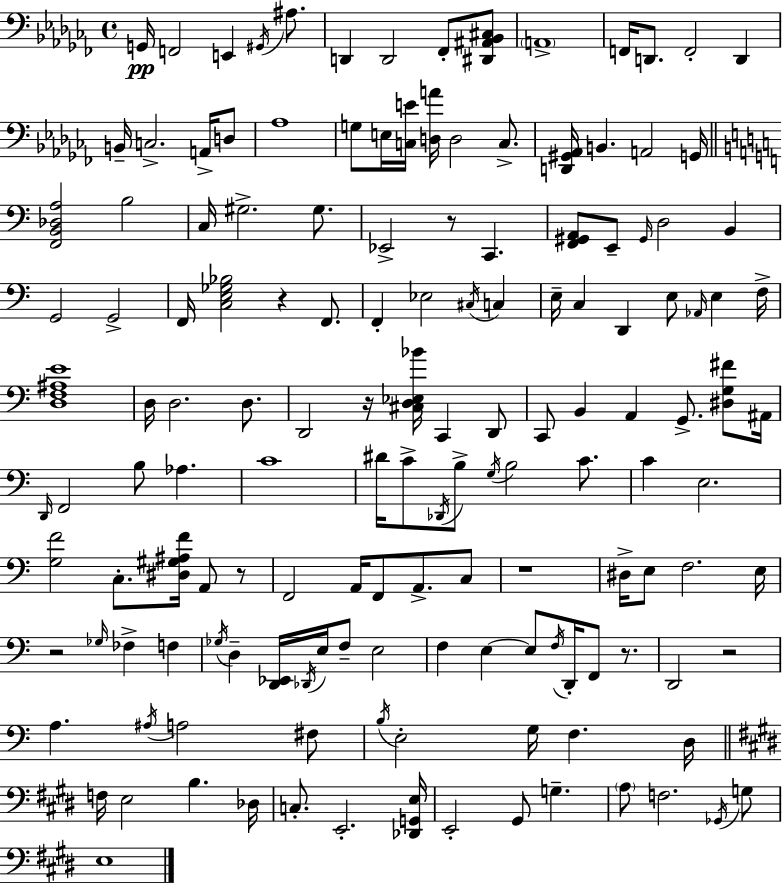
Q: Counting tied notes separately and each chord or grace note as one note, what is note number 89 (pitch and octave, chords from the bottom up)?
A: A2